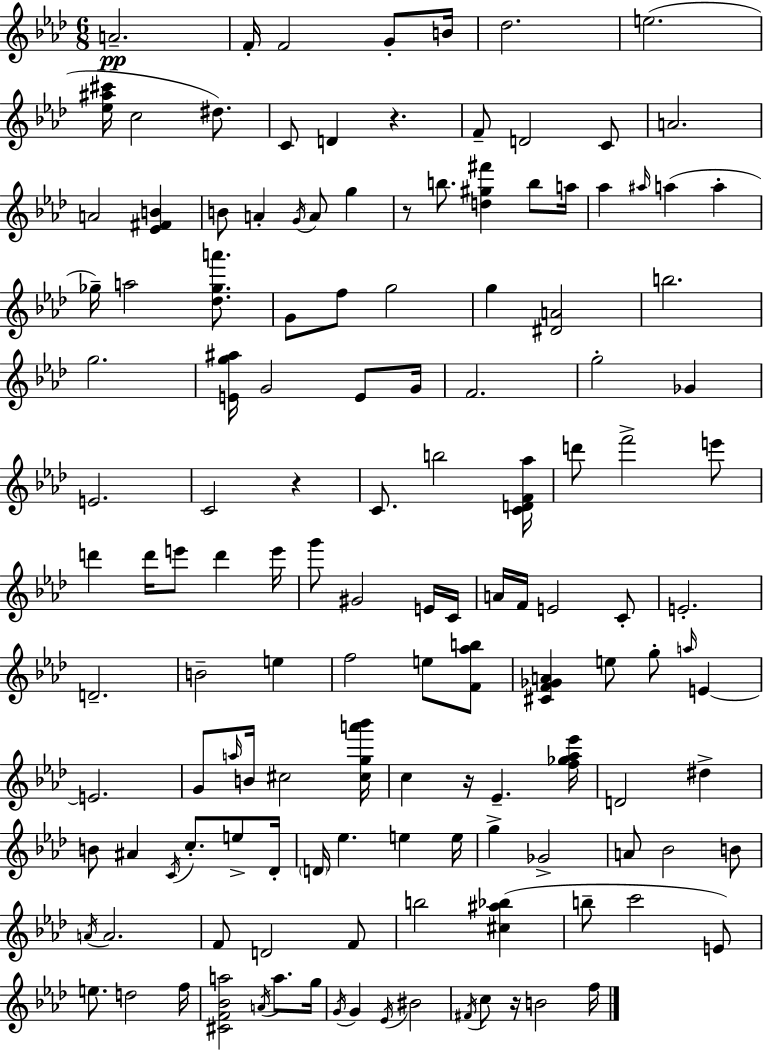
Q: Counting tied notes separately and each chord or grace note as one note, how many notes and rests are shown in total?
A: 137